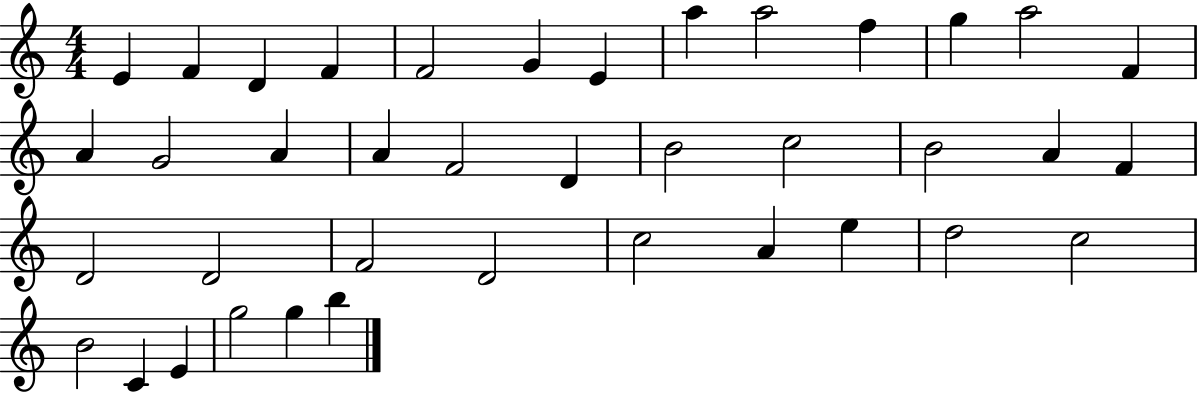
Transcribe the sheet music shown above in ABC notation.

X:1
T:
M:4/4
L:1/8
K:C
E2 F2 D2 F2 | F4 G2 E2 | a2 a4 f2 | g2 a4 F2 |
A2 G4 A2 | A2 F4 D2 | B4 c4 | B4 A2 F2 |
D4 D4 | F4 D4 | c4 A2 e2 | d4 c4 |
B4 C2 E2 | g4 g2 b2 |]